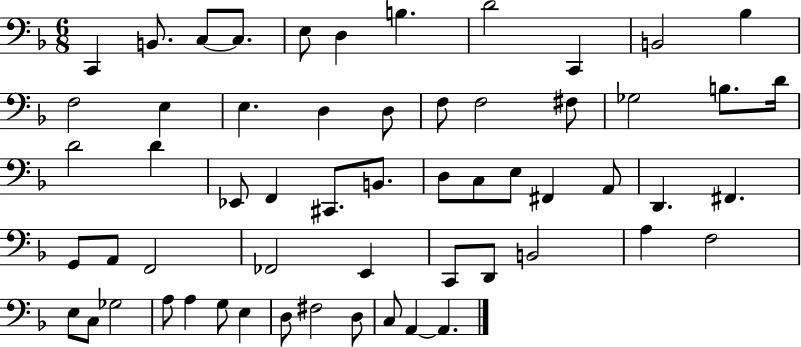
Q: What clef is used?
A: bass